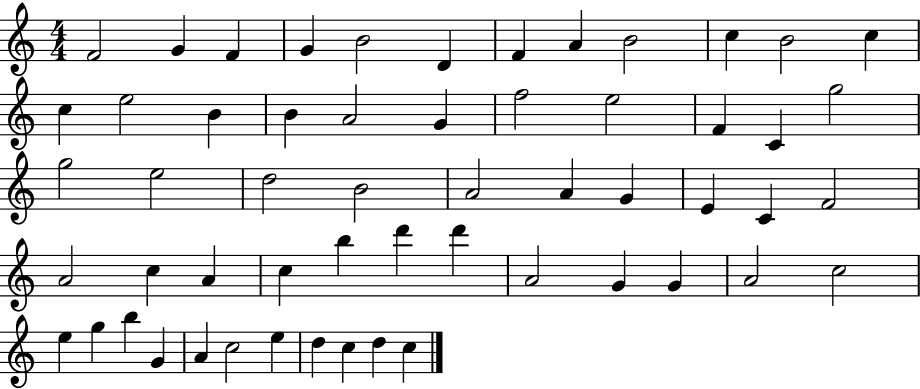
F4/h G4/q F4/q G4/q B4/h D4/q F4/q A4/q B4/h C5/q B4/h C5/q C5/q E5/h B4/q B4/q A4/h G4/q F5/h E5/h F4/q C4/q G5/h G5/h E5/h D5/h B4/h A4/h A4/q G4/q E4/q C4/q F4/h A4/h C5/q A4/q C5/q B5/q D6/q D6/q A4/h G4/q G4/q A4/h C5/h E5/q G5/q B5/q G4/q A4/q C5/h E5/q D5/q C5/q D5/q C5/q